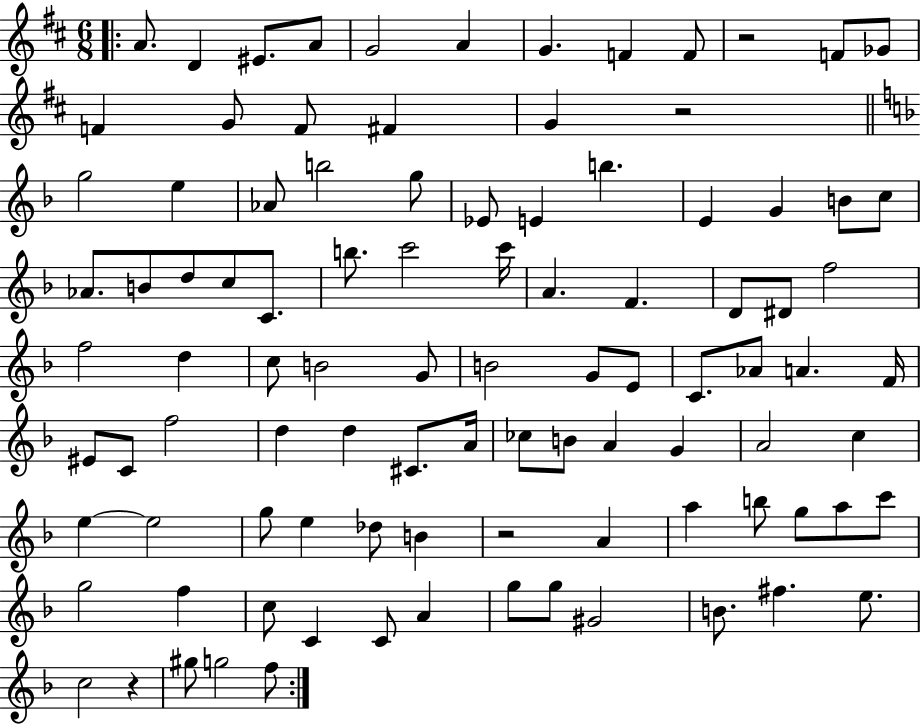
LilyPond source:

{
  \clef treble
  \numericTimeSignature
  \time 6/8
  \key d \major
  \repeat volta 2 { \bar ".|:" a'8. d'4 eis'8. a'8 | g'2 a'4 | g'4. f'4 f'8 | r2 f'8 ges'8 | \break f'4 g'8 f'8 fis'4 | g'4 r2 | \bar "||" \break \key d \minor g''2 e''4 | aes'8 b''2 g''8 | ees'8 e'4 b''4. | e'4 g'4 b'8 c''8 | \break aes'8. b'8 d''8 c''8 c'8. | b''8. c'''2 c'''16 | a'4. f'4. | d'8 dis'8 f''2 | \break f''2 d''4 | c''8 b'2 g'8 | b'2 g'8 e'8 | c'8. aes'8 a'4. f'16 | \break eis'8 c'8 f''2 | d''4 d''4 cis'8. a'16 | ces''8 b'8 a'4 g'4 | a'2 c''4 | \break e''4~ e''2 | g''8 e''4 des''8 b'4 | r2 a'4 | a''4 b''8 g''8 a''8 c'''8 | \break g''2 f''4 | c''8 c'4 c'8 a'4 | g''8 g''8 gis'2 | b'8. fis''4. e''8. | \break c''2 r4 | gis''8 g''2 f''8 | }
}